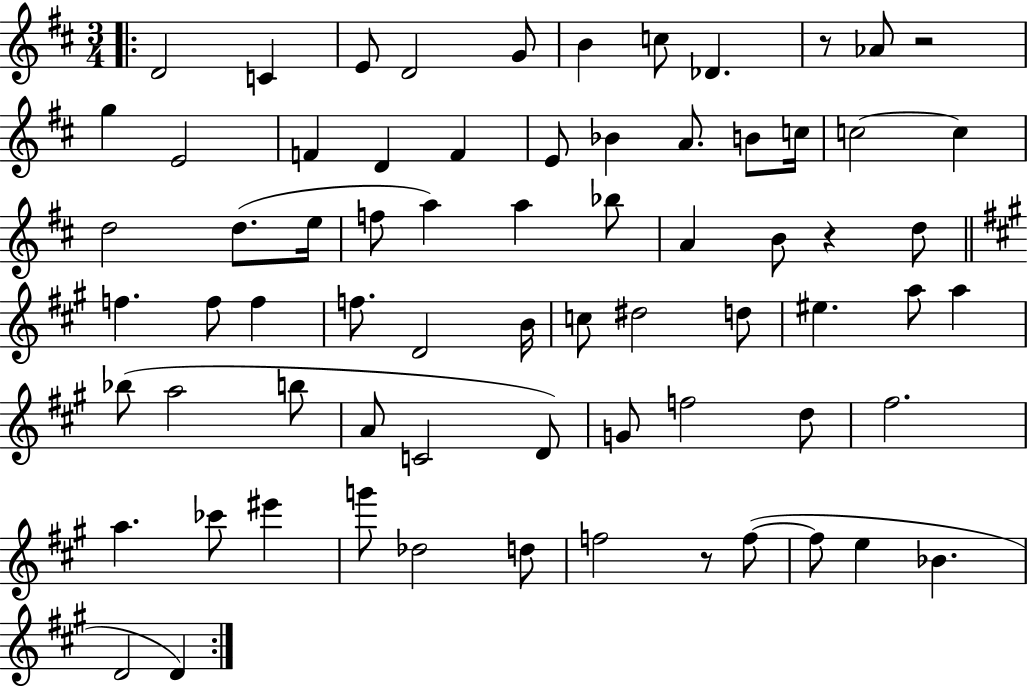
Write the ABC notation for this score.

X:1
T:
M:3/4
L:1/8
K:D
|: D4 =C2 | E D4 G | B2 =c _D3 | z _A z4 |
g2 E4 | =F2 D2 =F2 | E _B2 A3/2 =B =c/2 | =c4- =c2 |
d4 (d3/2 e/2 | =f a2) a2 _b | A2 B z2 d ||
K:A
=f3 =f =f2 | =f3/2 D4 B/2 | =c ^d4 =d | ^e3 a a2 |
(_b a4 =b | A =C4 D) | =G =f4 d | f6 |
a3 _c' ^e'2 | =g' _d4 =d | =f4 z (=f- | =f e2 _B3 |
D4 D2) :|